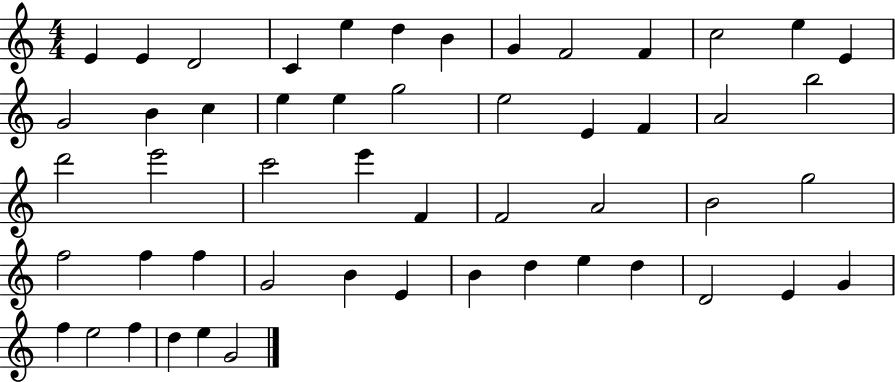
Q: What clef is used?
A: treble